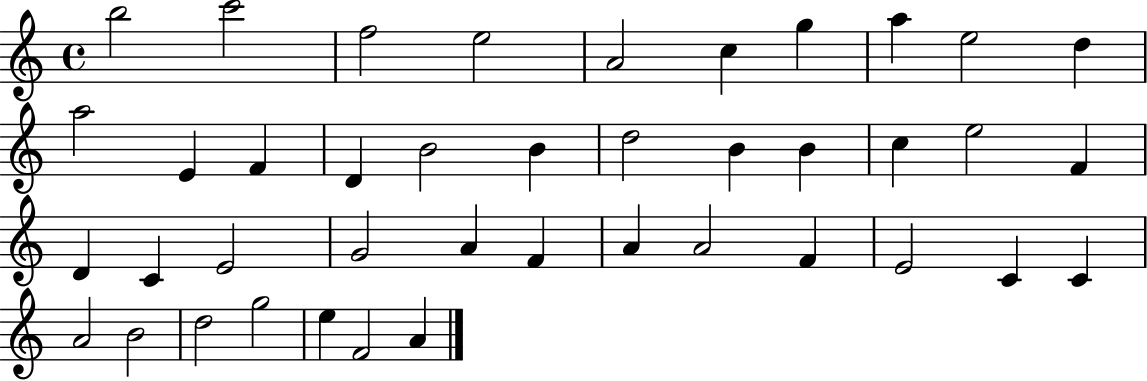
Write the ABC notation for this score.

X:1
T:
M:C
L:1/8
K:C
b4 c'4 | f4 e4 | A4 c2 g2 | a2 e4 d2 |
a4 E2 F2 | D2 B4 B2 | d4 B2 B2 | c2 e4 F2 |
D2 C2 E4 | G4 A2 F2 | A2 A4 F2 | E4 C2 C2 |
A4 B4 | d4 g4 | e2 F4 A2 |]